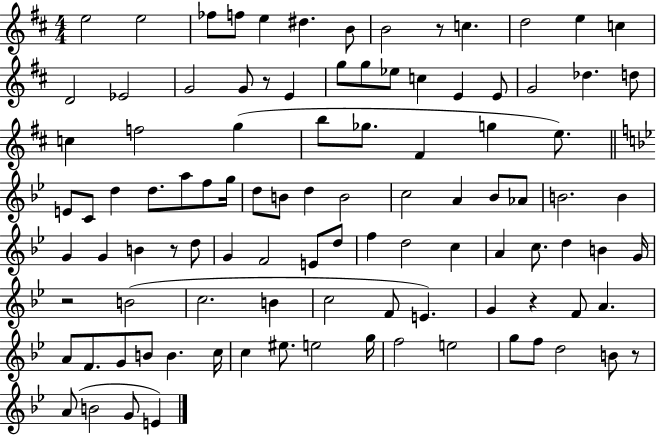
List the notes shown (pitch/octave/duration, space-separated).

E5/h E5/h Fb5/e F5/e E5/q D#5/q. B4/e B4/h R/e C5/q. D5/h E5/q C5/q D4/h Eb4/h G4/h G4/e R/e E4/q G5/e G5/e Eb5/e C5/q E4/q E4/e G4/h Db5/q. D5/e C5/q F5/h G5/q B5/e Gb5/e. F#4/q G5/q E5/e. E4/e C4/e D5/q D5/e. A5/e F5/e G5/s D5/e B4/e D5/q B4/h C5/h A4/q Bb4/e Ab4/e B4/h. B4/q G4/q G4/q B4/q R/e D5/e G4/q F4/h E4/e D5/e F5/q D5/h C5/q A4/q C5/e. D5/q B4/q G4/s R/h B4/h C5/h. B4/q C5/h F4/e E4/q. G4/q R/q F4/e A4/q. A4/e F4/e. G4/e B4/e B4/q. C5/s C5/q E#5/e. E5/h G5/s F5/h E5/h G5/e F5/e D5/h B4/e R/e A4/e B4/h G4/e E4/q